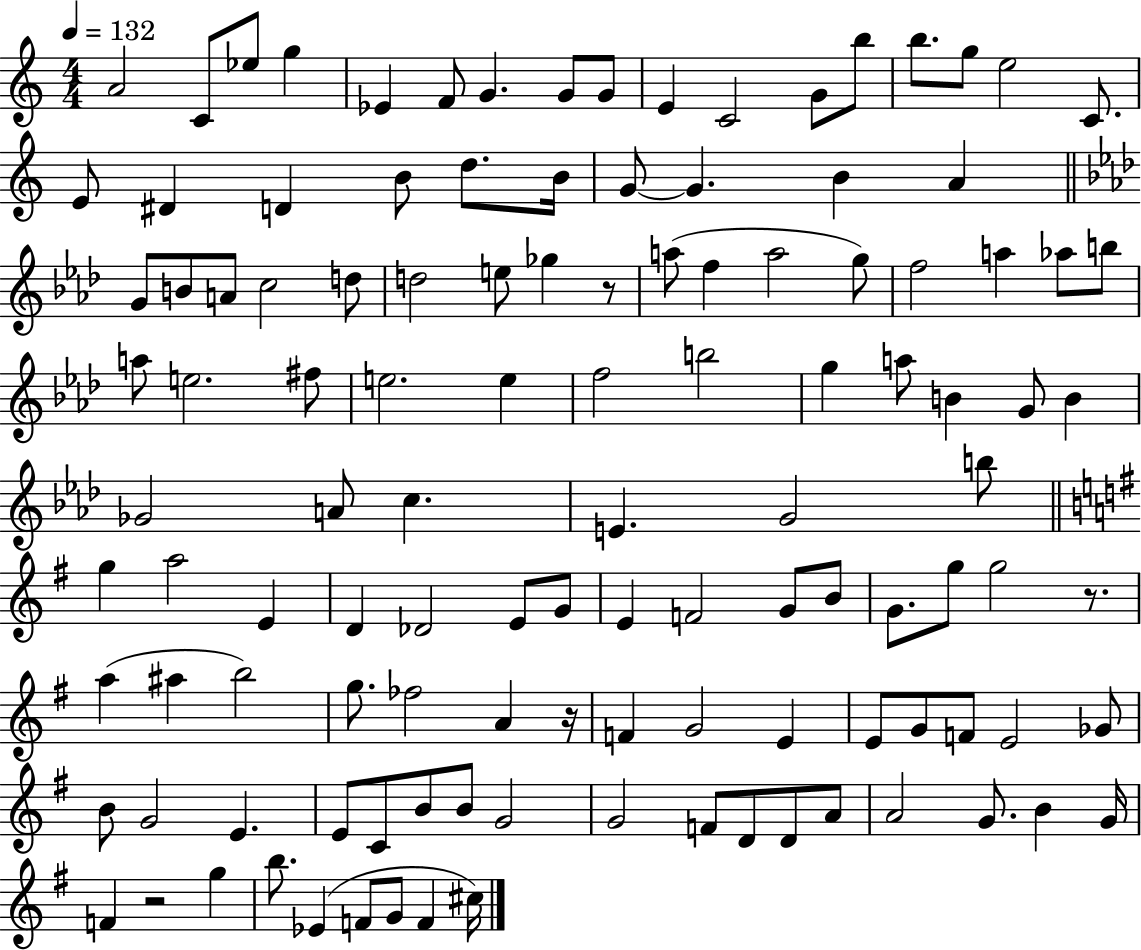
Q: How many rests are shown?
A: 4